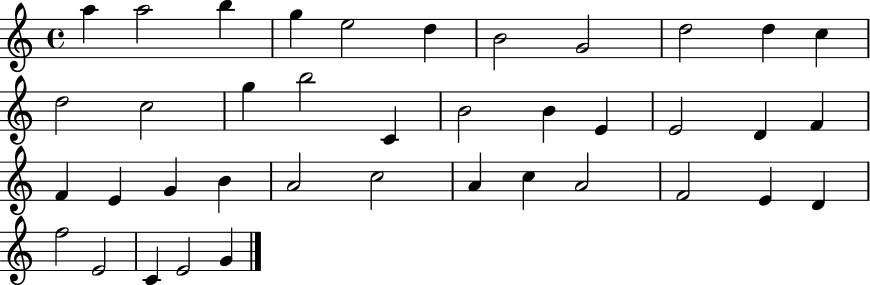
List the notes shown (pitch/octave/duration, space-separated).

A5/q A5/h B5/q G5/q E5/h D5/q B4/h G4/h D5/h D5/q C5/q D5/h C5/h G5/q B5/h C4/q B4/h B4/q E4/q E4/h D4/q F4/q F4/q E4/q G4/q B4/q A4/h C5/h A4/q C5/q A4/h F4/h E4/q D4/q F5/h E4/h C4/q E4/h G4/q